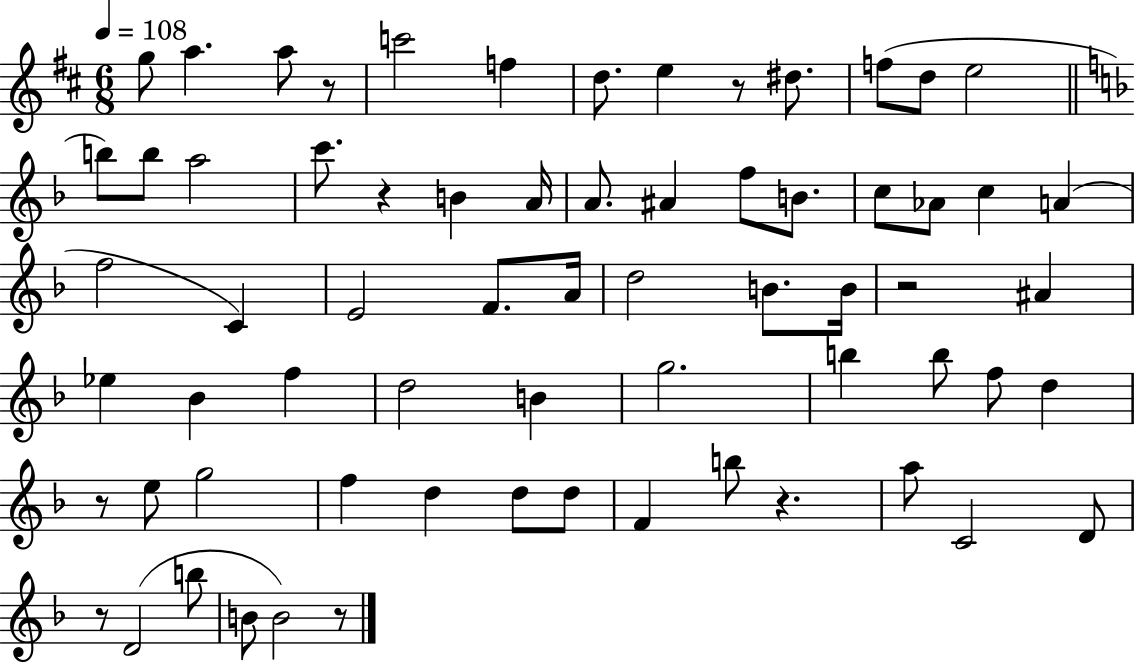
{
  \clef treble
  \numericTimeSignature
  \time 6/8
  \key d \major
  \tempo 4 = 108
  g''8 a''4. a''8 r8 | c'''2 f''4 | d''8. e''4 r8 dis''8. | f''8( d''8 e''2 | \break \bar "||" \break \key f \major b''8) b''8 a''2 | c'''8. r4 b'4 a'16 | a'8. ais'4 f''8 b'8. | c''8 aes'8 c''4 a'4( | \break f''2 c'4) | e'2 f'8. a'16 | d''2 b'8. b'16 | r2 ais'4 | \break ees''4 bes'4 f''4 | d''2 b'4 | g''2. | b''4 b''8 f''8 d''4 | \break r8 e''8 g''2 | f''4 d''4 d''8 d''8 | f'4 b''8 r4. | a''8 c'2 d'8 | \break r8 d'2( b''8 | b'8 b'2) r8 | \bar "|."
}